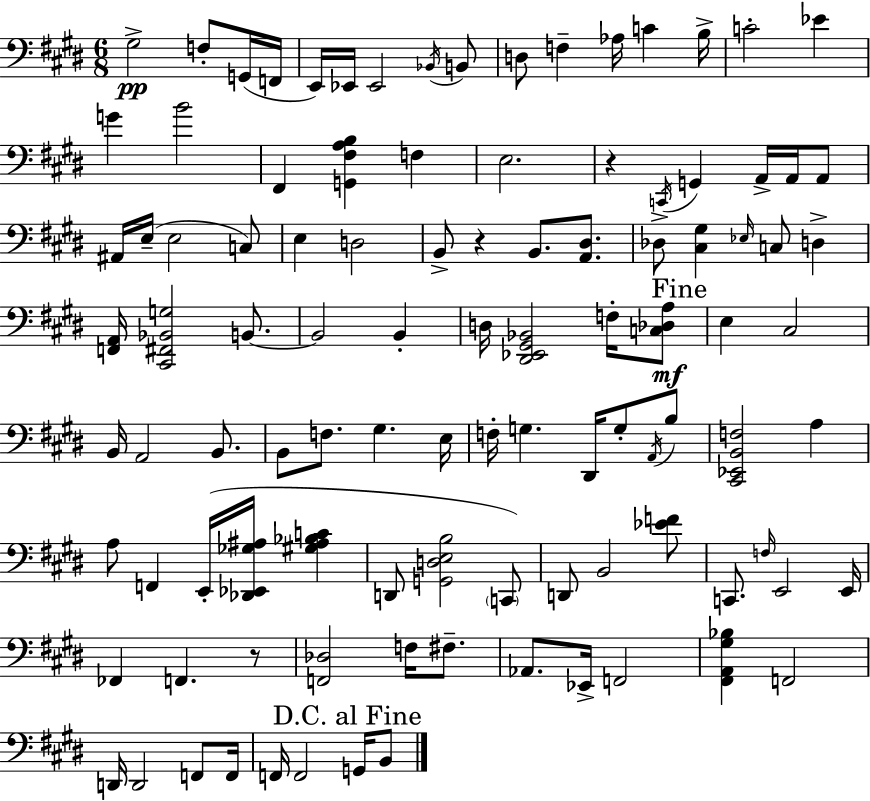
{
  \clef bass
  \numericTimeSignature
  \time 6/8
  \key e \major
  gis2->\pp f8-. g,16( f,16 | e,16) ees,16 ees,2 \acciaccatura { bes,16 } b,8 | d8 f4-- aes16 c'4 b16-> | c'2-. ees'4 | \break g'4 b'2 | fis,4 <g, fis a b>4 f4 | e2. | r4 \acciaccatura { c,16 } g,4 a,16-> a,16 a,8 | \break ais,16 e16--( e2 c8) | e4 d2 | b,8-> r4 b,8. <a, dis>8. | des8-> <cis gis>4 \grace { ees16 } c8 d4-> | \break <f, a,>16 <cis, fis, bes, g>2 b,8.~ | b,2 b,4-. | d16 <dis, ees, gis, bes,>2 f16-. <c des a>8\mf | \once \override Score.RehearsalMark.break-visibility = #begin-of-line-invisible \once \override Score.RehearsalMark.self-alignment-X = #RIGHT \mark "Fine" e4 cis2 | \break b,16 a,2 b,8. | b,8 f8. gis4. e16 | f16-. g4. dis,16 g8-. \acciaccatura { a,16 } b8 | <cis, ees, b, f>2 a4 | \break a8 f,4 e,16-.( <des, ees, ges ais>16 <gis ais bes c'>4 | d,8 <g, d e b>2 \parenthesize c,8) | d,8 b,2 <ees' f'>8 | c,8. \grace { f16 } e,2 e,16 | \break fes,4 f,4. r8 | <f, des>2 f16 fis8.-- | aes,8. ees,16-> f,2 | <fis, a, gis bes>4 f,2 | \break d,16 d,2 f,8 f,16 | f,16 f,2 g,16 b,8 | \once \override Score.RehearsalMark.break-visibility = #begin-of-line-invisible \once \override Score.RehearsalMark.self-alignment-X = #RIGHT \mark "D.C. al Fine" \bar "|."
}